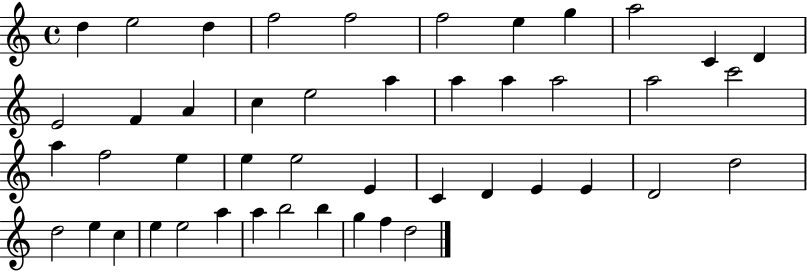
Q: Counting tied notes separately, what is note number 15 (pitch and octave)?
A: C5